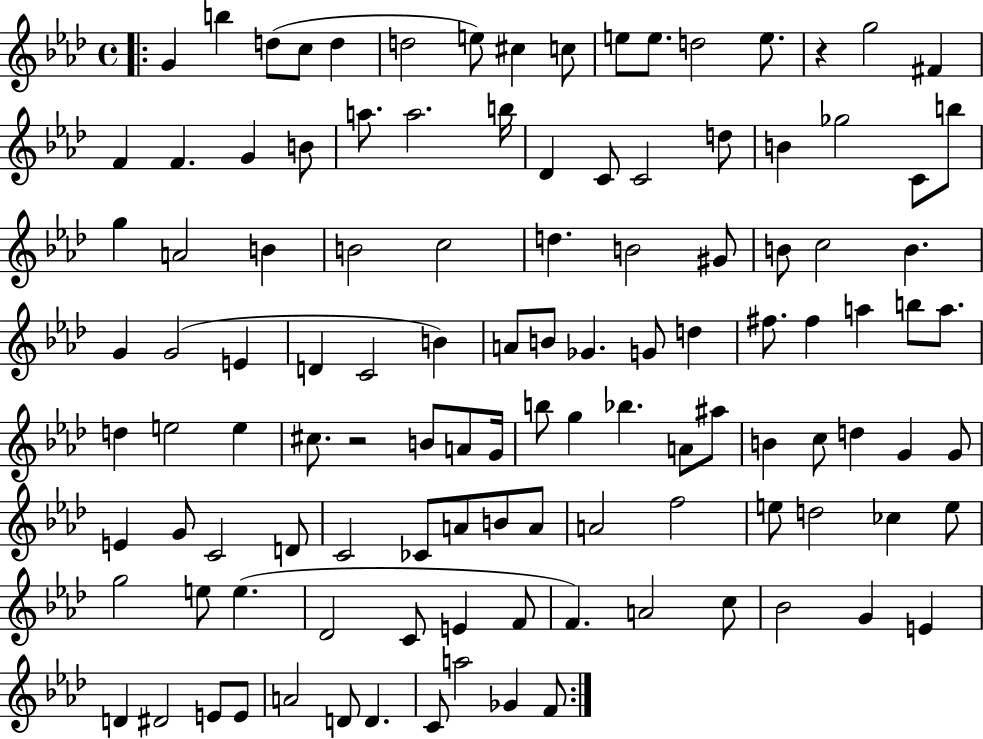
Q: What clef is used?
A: treble